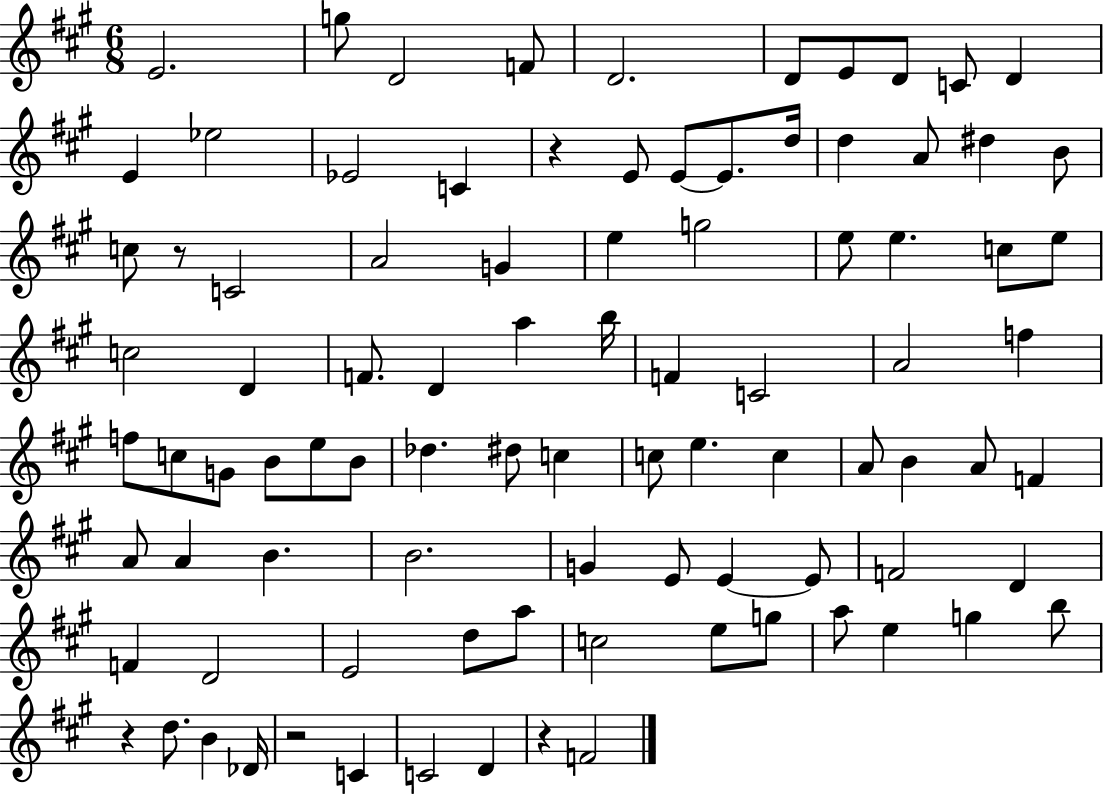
X:1
T:
M:6/8
L:1/8
K:A
E6 | =g D4 =F | D6 | D E D =C D2 |
E2 _e4 | _E4 =C2 | z2 E E- E3/2 d/2 | d2 A ^d2 B |
=c z =C4 | A4 =G2 | e2 =g4 | e e3 =c e |
=c4 D2 | =F3/2 D2 a2 b/2 | =F2 =C4 | A4 =f2 |
=f =c =G B e B | _d3 ^d =c2 | =c e3 =c2 | A B2 A =F2 |
A A2 B3 | B6 | =G2 E E2- E | =F4 D2 |
=F2 D4 | E4 d a | =c4 e =g | a e2 =g2 b |
z2 d3/2 B2 _D/2 | z4 =C2 | =C4 D2 | z2 =F4 |]